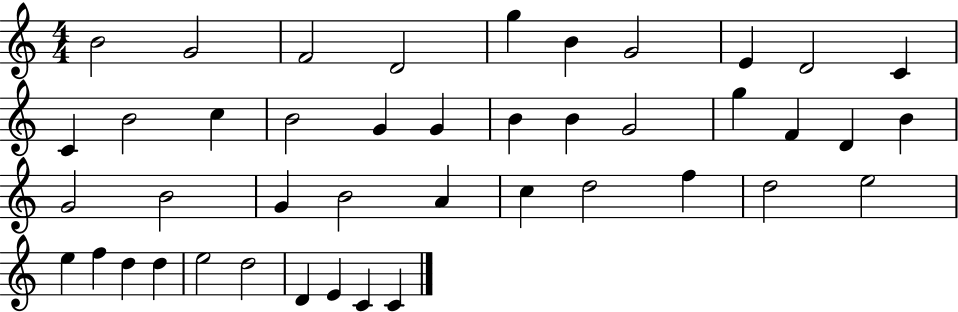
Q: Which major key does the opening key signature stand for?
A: C major